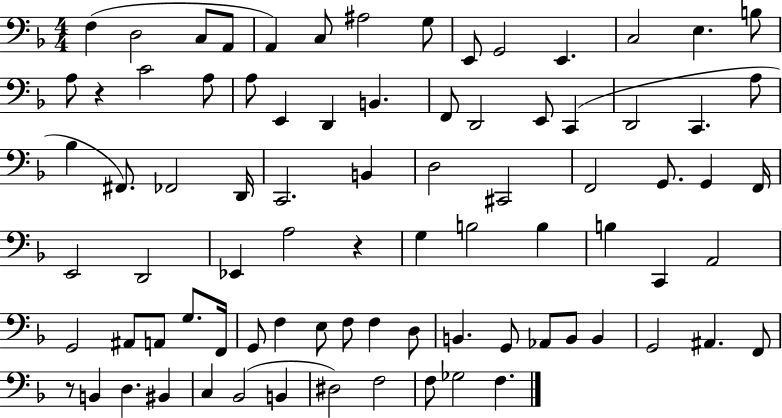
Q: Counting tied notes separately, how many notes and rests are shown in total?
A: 83